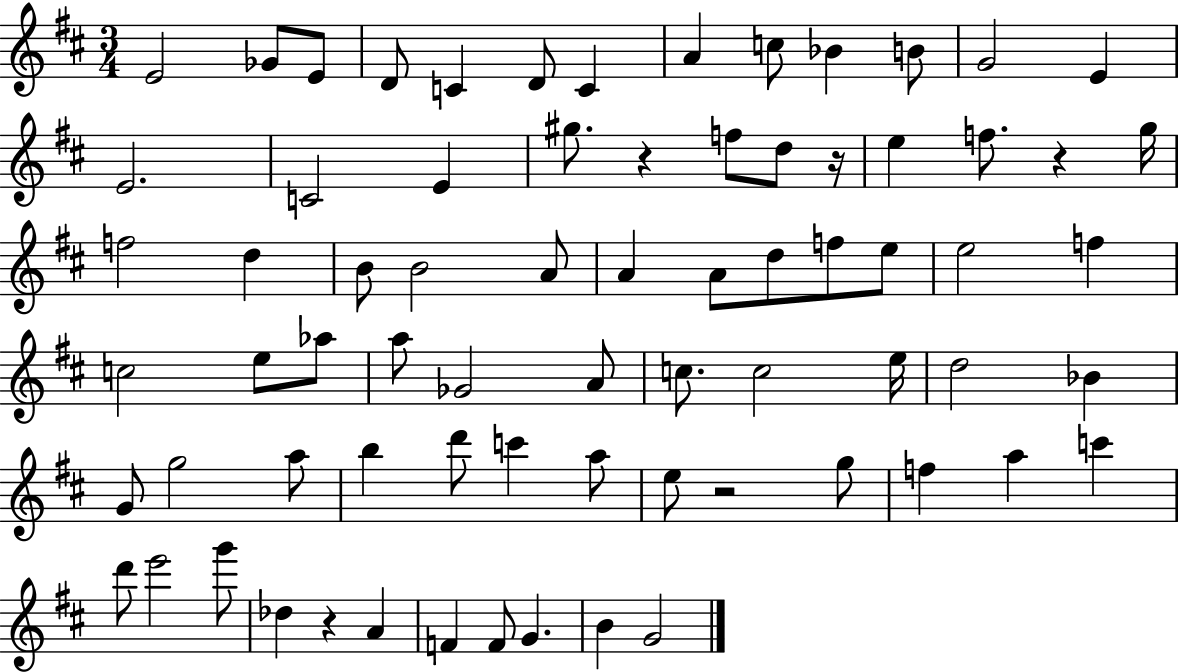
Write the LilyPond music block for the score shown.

{
  \clef treble
  \numericTimeSignature
  \time 3/4
  \key d \major
  e'2 ges'8 e'8 | d'8 c'4 d'8 c'4 | a'4 c''8 bes'4 b'8 | g'2 e'4 | \break e'2. | c'2 e'4 | gis''8. r4 f''8 d''8 r16 | e''4 f''8. r4 g''16 | \break f''2 d''4 | b'8 b'2 a'8 | a'4 a'8 d''8 f''8 e''8 | e''2 f''4 | \break c''2 e''8 aes''8 | a''8 ges'2 a'8 | c''8. c''2 e''16 | d''2 bes'4 | \break g'8 g''2 a''8 | b''4 d'''8 c'''4 a''8 | e''8 r2 g''8 | f''4 a''4 c'''4 | \break d'''8 e'''2 g'''8 | des''4 r4 a'4 | f'4 f'8 g'4. | b'4 g'2 | \break \bar "|."
}